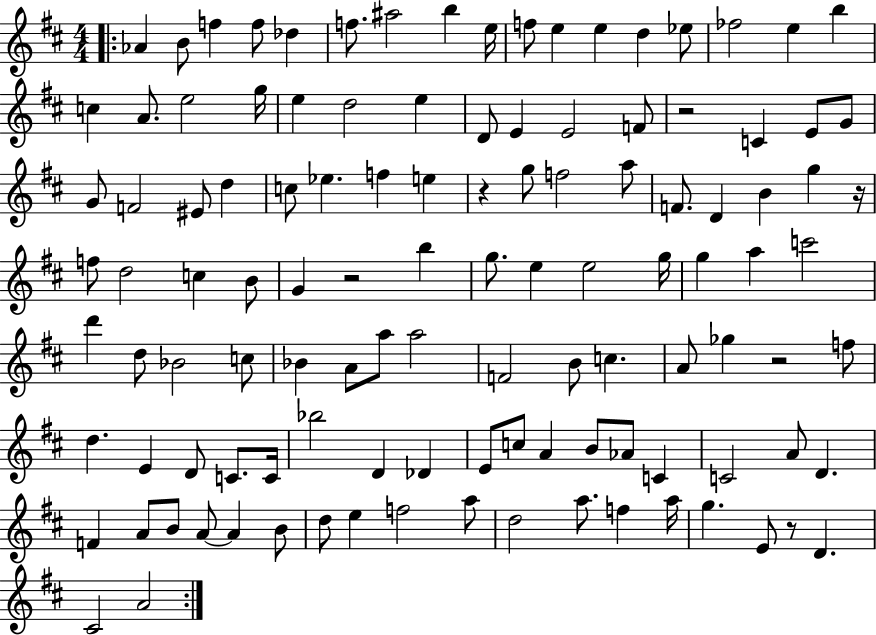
Ab4/q B4/e F5/q F5/e Db5/q F5/e. A#5/h B5/q E5/s F5/e E5/q E5/q D5/q Eb5/e Fb5/h E5/q B5/q C5/q A4/e. E5/h G5/s E5/q D5/h E5/q D4/e E4/q E4/h F4/e R/h C4/q E4/e G4/e G4/e F4/h E#4/e D5/q C5/e Eb5/q. F5/q E5/q R/q G5/e F5/h A5/e F4/e. D4/q B4/q G5/q R/s F5/e D5/h C5/q B4/e G4/q R/h B5/q G5/e. E5/q E5/h G5/s G5/q A5/q C6/h D6/q D5/e Bb4/h C5/e Bb4/q A4/e A5/e A5/h F4/h B4/e C5/q. A4/e Gb5/q R/h F5/e D5/q. E4/q D4/e C4/e. C4/s Bb5/h D4/q Db4/q E4/e C5/e A4/q B4/e Ab4/e C4/q C4/h A4/e D4/q. F4/q A4/e B4/e A4/e A4/q B4/e D5/e E5/q F5/h A5/e D5/h A5/e. F5/q A5/s G5/q. E4/e R/e D4/q. C#4/h A4/h